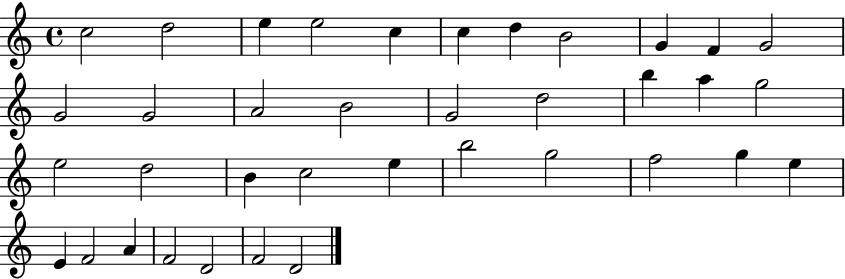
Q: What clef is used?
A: treble